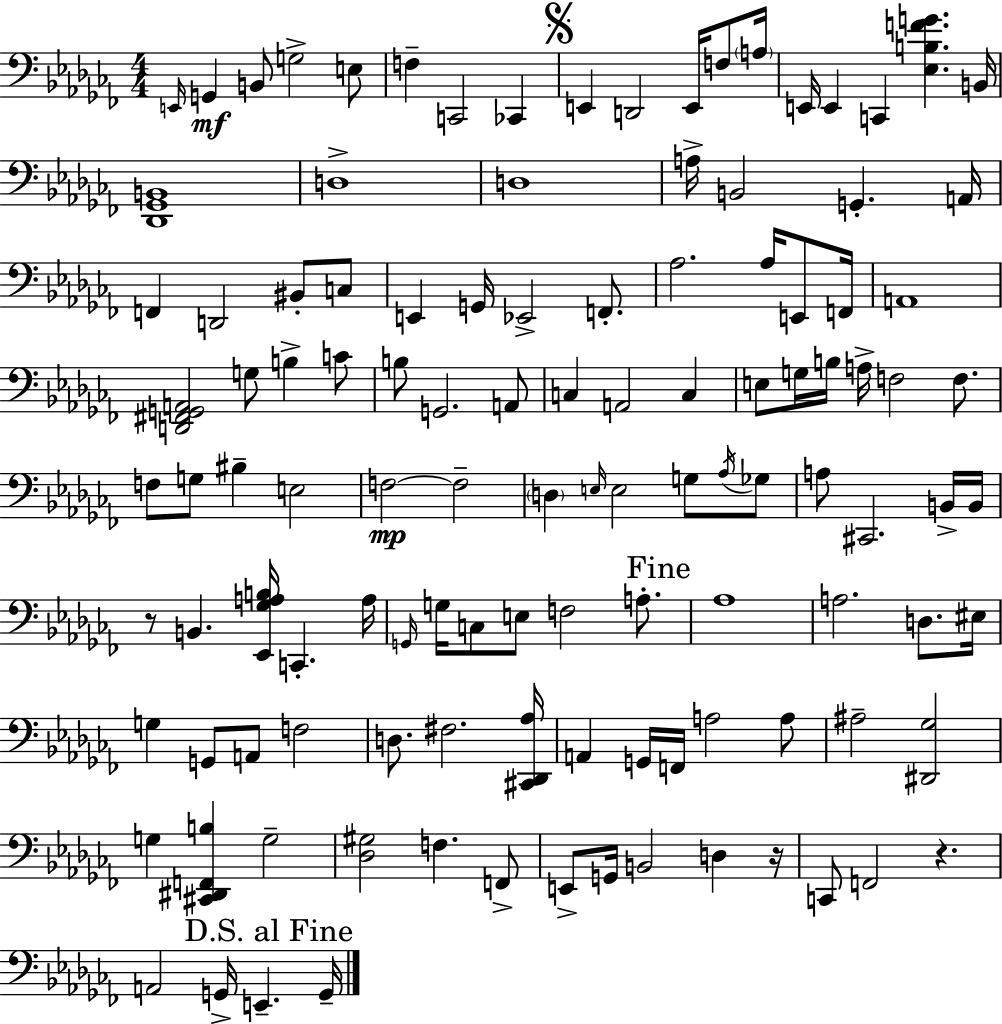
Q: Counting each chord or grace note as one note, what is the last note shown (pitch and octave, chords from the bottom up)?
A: G2